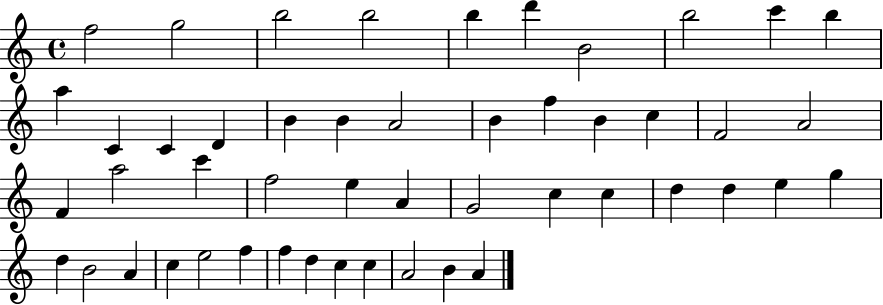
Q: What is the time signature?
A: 4/4